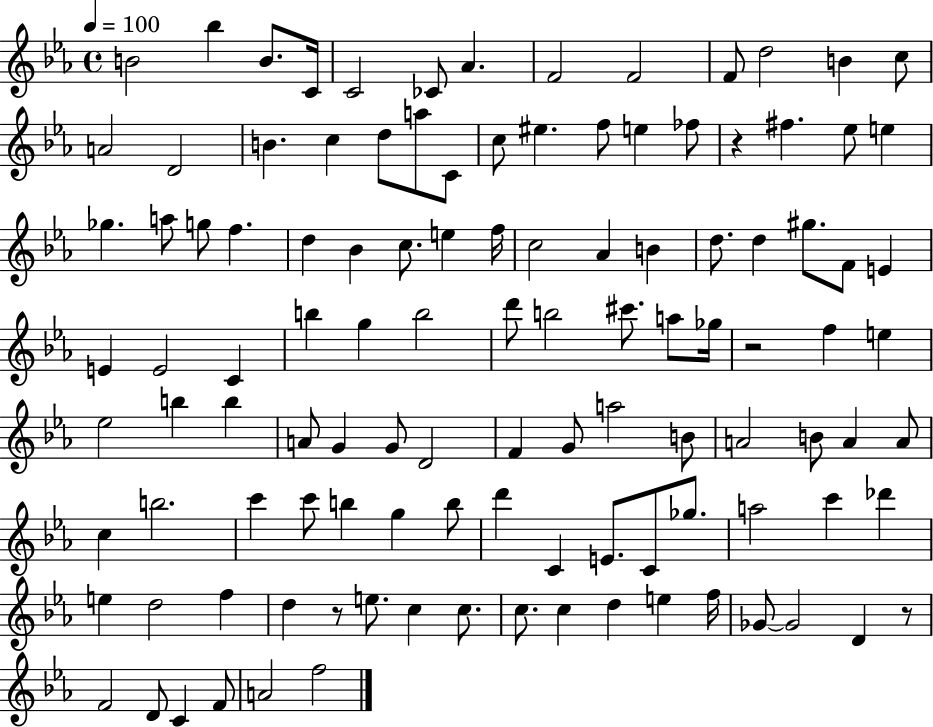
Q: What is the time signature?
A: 4/4